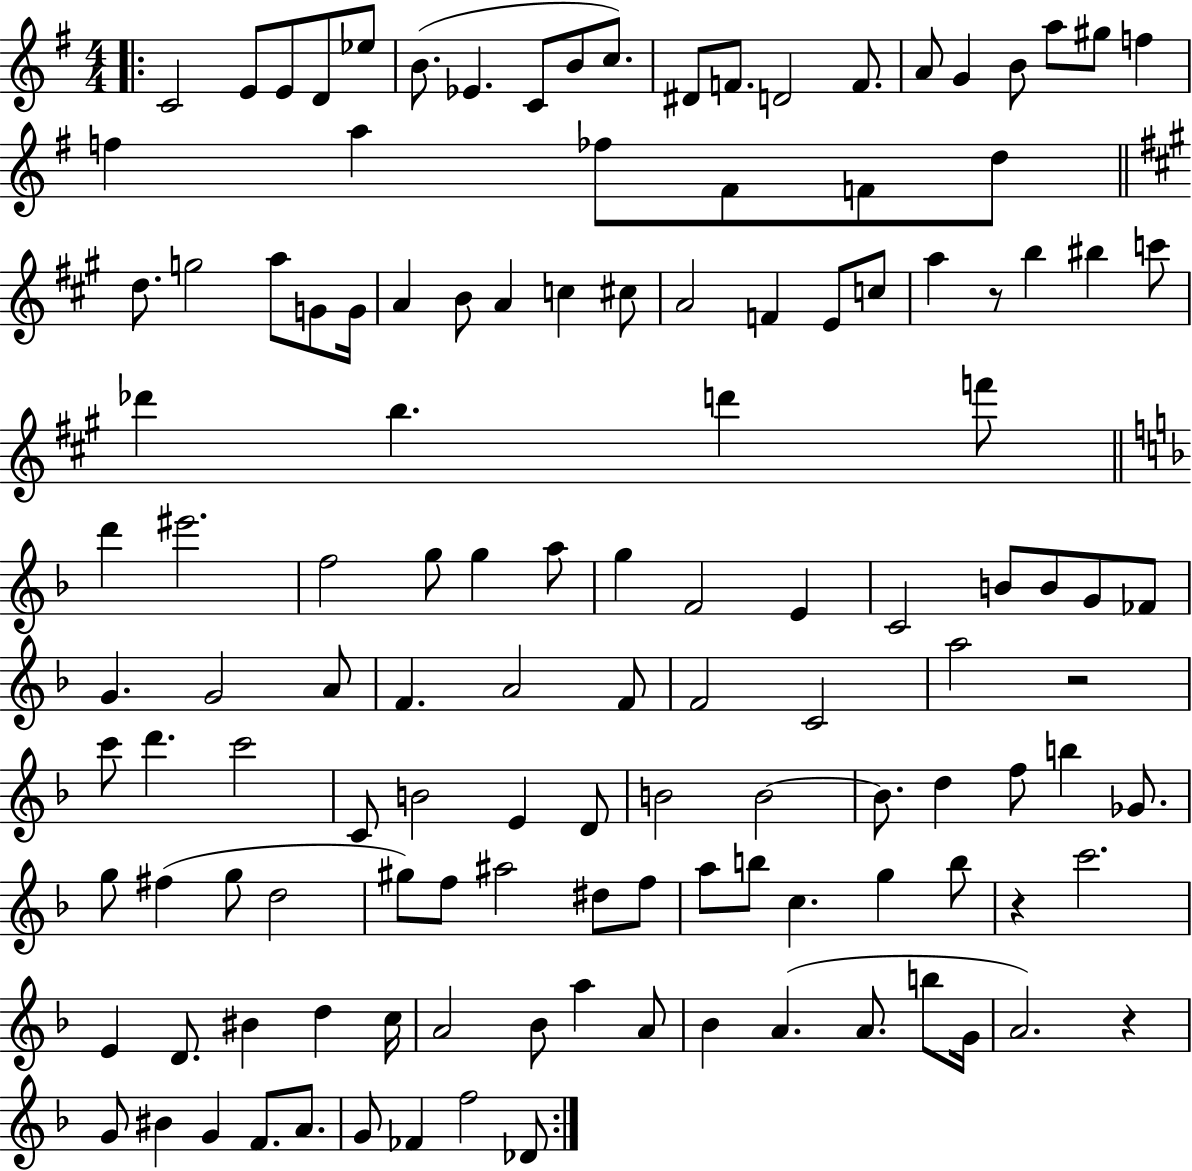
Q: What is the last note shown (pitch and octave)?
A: Db4